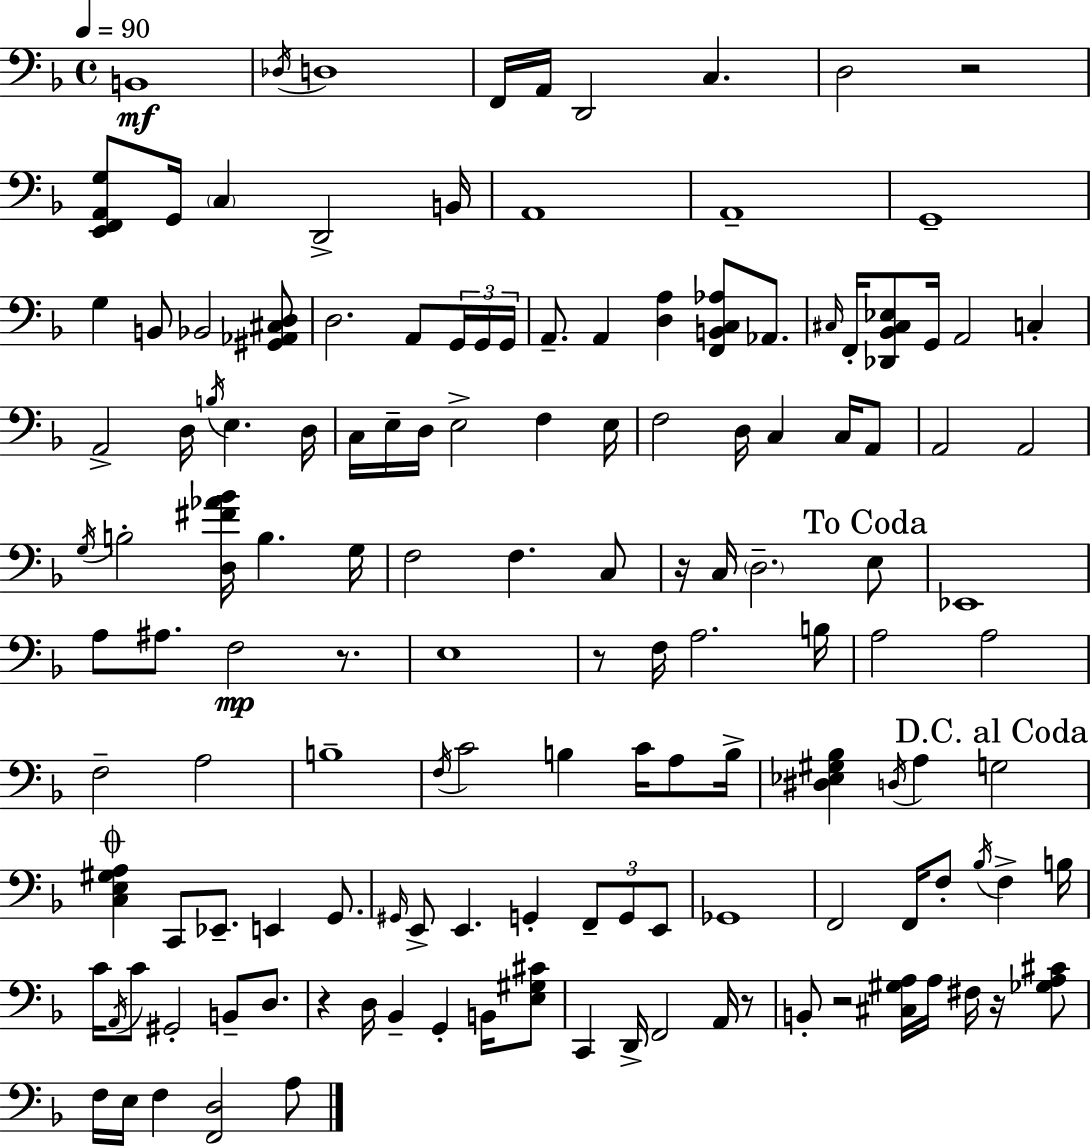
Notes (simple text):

B2/w {Db3/s} D3/w F2/s A2/s D2/h C3/q. D3/h R/h [E2,F2,A2,G3]/e G2/s C3/q D2/h B2/s A2/w A2/w G2/w G3/q B2/e Bb2/h [G#2,Ab2,C#3,D3]/e D3/h. A2/e 3(G2/s G2/s G2/s) A2/e. A2/q [D3,A3]/q [F2,B2,C3,Ab3]/e Ab2/e. {C#3/s} F2/s [Db2,Bb2,C#3,Eb3]/e G2/s A2/h C3/q A2/h D3/s {B3/s} E3/q. D3/s C3/s E3/s D3/s E3/h F3/q E3/s F3/h D3/s C3/q C3/s A2/e A2/h A2/h {G3/s} B3/h [D3,F#4,Ab4,Bb4]/s B3/q. G3/s F3/h F3/q. C3/e R/s C3/s D3/h. E3/e Eb2/w A3/e A#3/e. F3/h R/e. E3/w R/e F3/s A3/h. B3/s A3/h A3/h F3/h A3/h B3/w {F3/s} C4/h B3/q C4/s A3/e B3/s [D#3,Eb3,G#3,Bb3]/q {D3/s} A3/q G3/h [C3,E3,G#3,A3]/q C2/e Eb2/e. E2/q G2/e. {G#2/s} E2/e E2/q. G2/q 3(F2/e G2/e E2/e) Gb2/w F2/h F2/s F3/e {Bb3/s} F3/q B3/s C4/s {A2/s} C4/e G#2/h B2/e D3/e. R/q D3/s Bb2/q G2/q B2/s [E3,G#3,C#4]/e C2/q D2/s F2/h A2/s R/e B2/e R/h [C#3,G#3,A3]/s A3/s F#3/s R/s [Gb3,A3,C#4]/e F3/s E3/s F3/q [F2,D3]/h A3/e